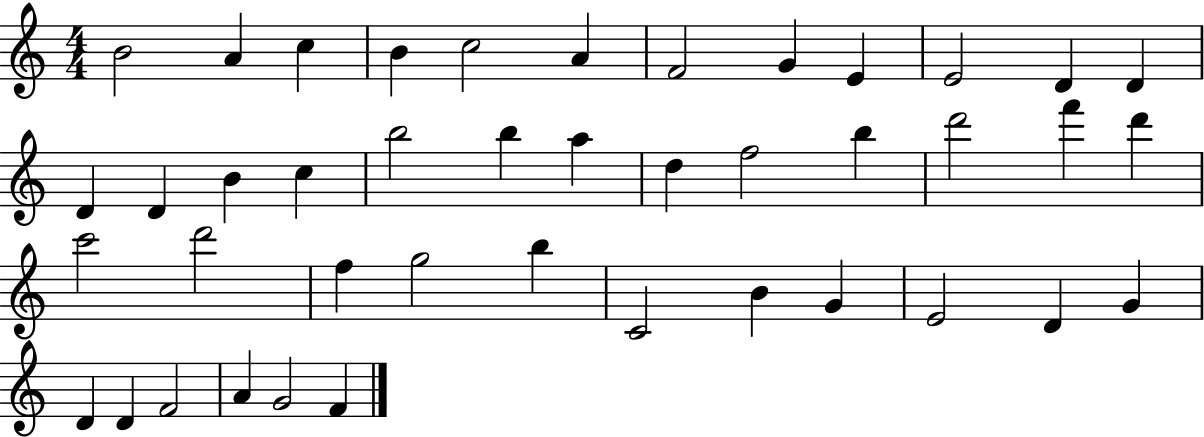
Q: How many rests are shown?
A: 0